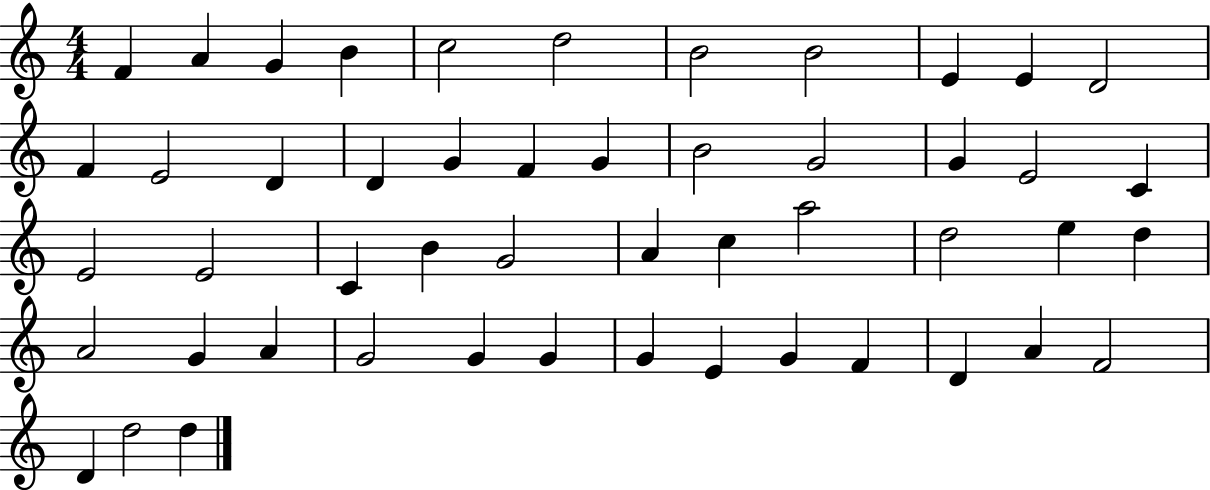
X:1
T:
M:4/4
L:1/8
K:C
F2 A2 G2 B2 | c4 d4 | B4 B4 | E2 E2 D4 |
F2 E4 D2 | D2 G2 F2 G2 | B4 G4 | G2 E4 C2 |
E4 E4 | C2 B2 G4 | A2 c2 a4 | d4 e2 d2 |
A4 G2 A2 | G4 G2 G2 | G2 E2 G2 F2 | D2 A2 F4 |
D2 d4 d2 |]